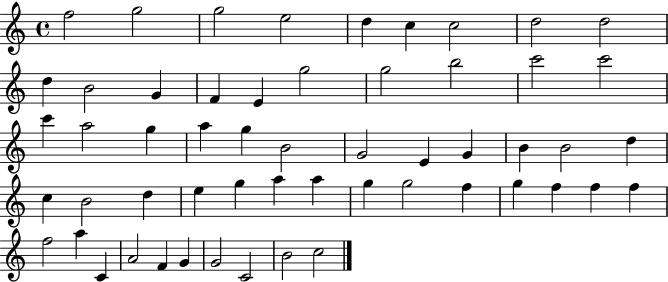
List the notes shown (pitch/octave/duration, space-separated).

F5/h G5/h G5/h E5/h D5/q C5/q C5/h D5/h D5/h D5/q B4/h G4/q F4/q E4/q G5/h G5/h B5/h C6/h C6/h C6/q A5/h G5/q A5/q G5/q B4/h G4/h E4/q G4/q B4/q B4/h D5/q C5/q B4/h D5/q E5/q G5/q A5/q A5/q G5/q G5/h F5/q G5/q F5/q F5/q F5/q F5/h A5/q C4/q A4/h F4/q G4/q G4/h C4/h B4/h C5/h